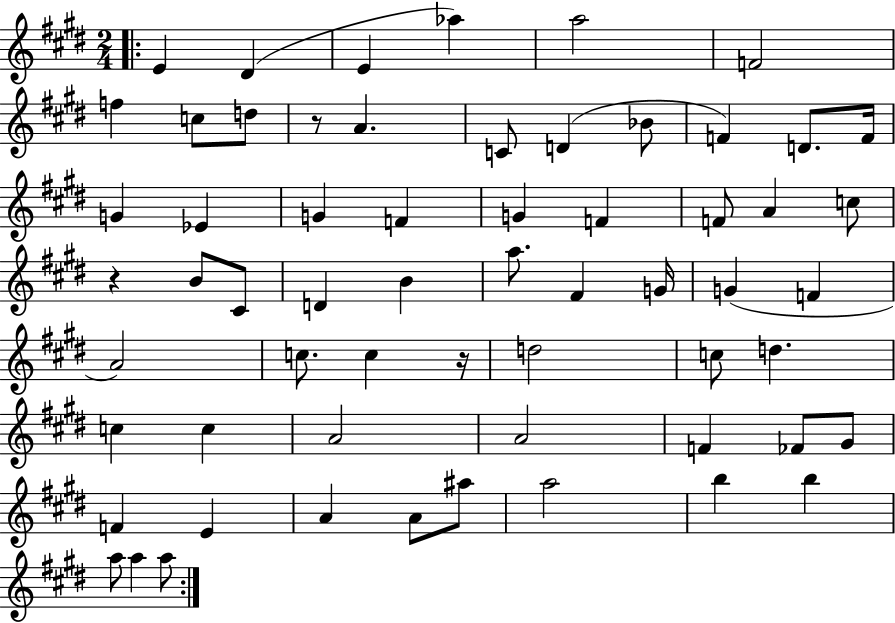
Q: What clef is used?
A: treble